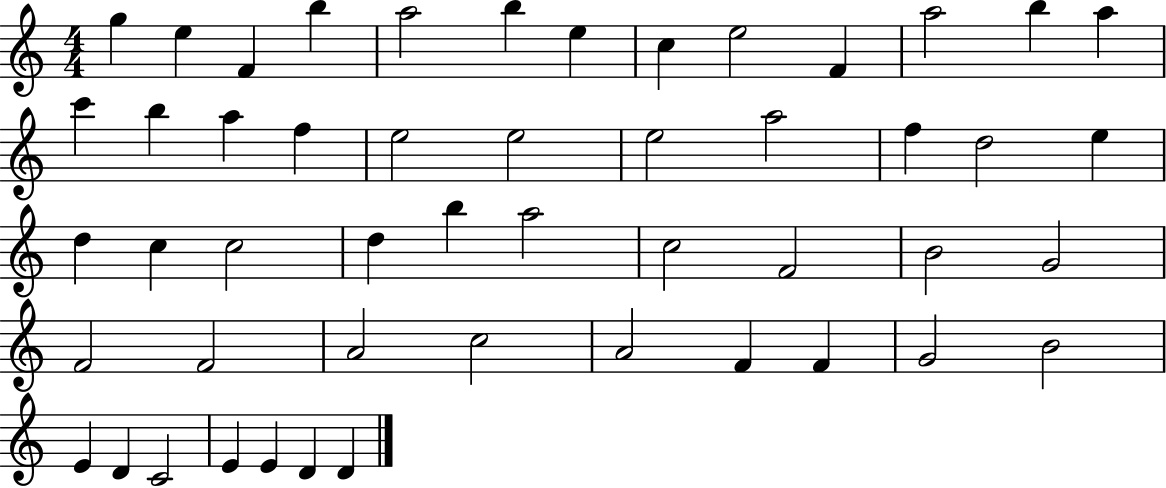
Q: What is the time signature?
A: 4/4